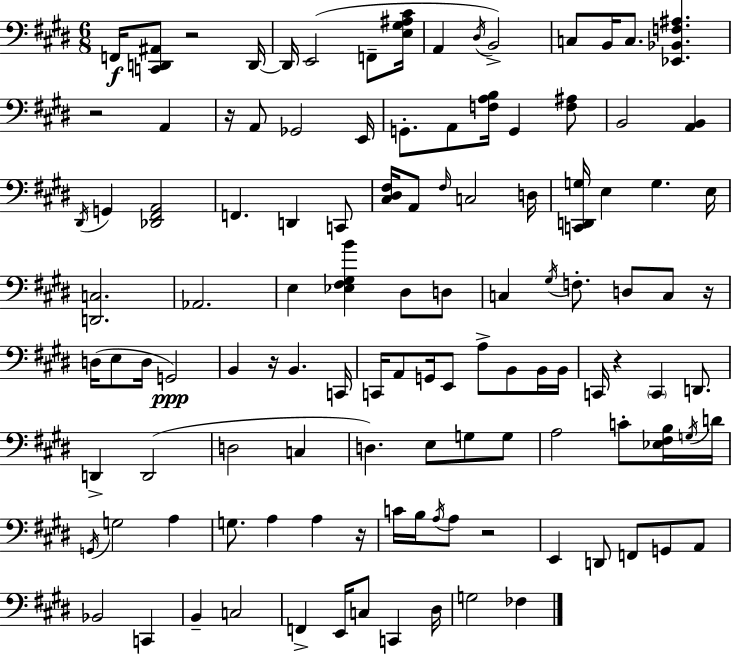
X:1
T:
M:6/8
L:1/8
K:E clef=bass
!f!=F,,/2 [=C,,=D,,^A,,] z4 =D,,/2- | =D,,/2 (E,,4 !tenuto!=F,, [E,G,^A,C]/2 | A,,2 {/D,/2} !accent!B,,4) | =C, B,,/2 =C,3/2 [_E,,_B,,=F,^A,]3 |
z4 A,,2 | z/2 A,, _G,,4 E,,/2 | .=G,,3/2 A,, [=F,A,B,]/2 =G,,2 [=F,^A,] | B,,4 [A,,B,,]2 |
{/D,,/2} =G,,2 [_D,,F,,A,,]4 | =F,,3 =D,,2 =C,, | [C,D,F,]/2 A,, {F,/2} =C,4 =D,/2 | [=C,,=D,,=G,]/2 E,2 =G,3 E,/2 |
[=D,,=C,]6 | _A,,6 | E,2 [_E,F,G,B]2 D, =D, | =C,2 {/G,/2} .=F,3/2 =D, =C, z/2 |
(=D,/2 E, =D,/2 !ppp!=G,,4) | B,,2 z/2 B,,3 =C,,/2 | =C,,/2 A,, =G,,/2 E,, !accent!A, B,, B,,/2 B,,/2 | =C,,/2 z2 =C,,2 =D,,3/2 |
!accent!=D,,2 (=D,,4 | =D,4 =C,2 | =D,3) E, =G, =G, | A,4 .=C [_E,F,B,]/2 {/=G,/2} =D/2 |
{/=G,,/2} =G,4 A,2 | =G,3/2 A,2 A,2 z/2 | =C/2 B,/2 {/A,/2} A, z4 | E,,2 =D,, =F,, =G,, A,, |
_B,,4 =C,,2 | !tenuto!B,,2 =C,4 | !accent!=F,,2 E,,/2 =C, =C,,2 D,/2 | =G,4 _F,2 |]